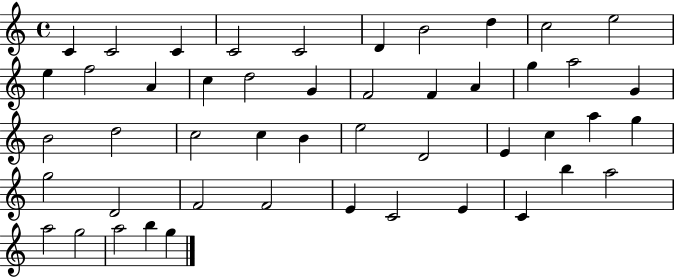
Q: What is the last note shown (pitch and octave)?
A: G5